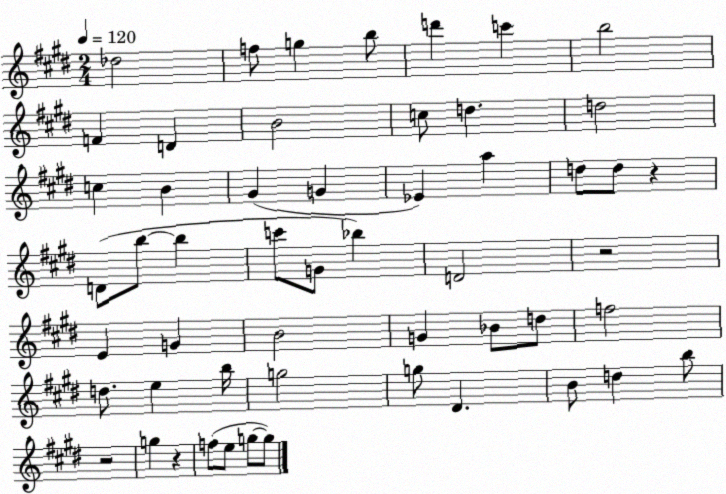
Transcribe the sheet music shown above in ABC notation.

X:1
T:
M:2/4
L:1/8
Q:1/4=120
K:E
_d4 | =f =g2 b | =d'2 =c'2 | b4 |
=F2 =D2 | B4 | =c =d3 | =d4 |
=c2 B2 | (G2 =G2 | _E2) a2 | =d =d z2 |
(=D b- b2 | =c' =G _b2) | =D4 | z4 |
E2 =G2 | B4 | =G2 _B =d | =f4 |
=d3/2 e2 b/2 | =g4 | =g D3 | B =d2 b |
z4 | =g2 z2 | (=f e =g- =g) |]